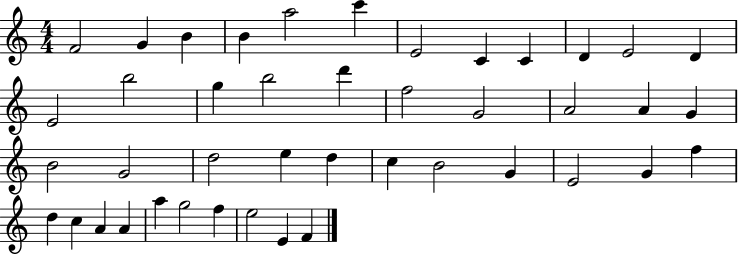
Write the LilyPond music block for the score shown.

{
  \clef treble
  \numericTimeSignature
  \time 4/4
  \key c \major
  f'2 g'4 b'4 | b'4 a''2 c'''4 | e'2 c'4 c'4 | d'4 e'2 d'4 | \break e'2 b''2 | g''4 b''2 d'''4 | f''2 g'2 | a'2 a'4 g'4 | \break b'2 g'2 | d''2 e''4 d''4 | c''4 b'2 g'4 | e'2 g'4 f''4 | \break d''4 c''4 a'4 a'4 | a''4 g''2 f''4 | e''2 e'4 f'4 | \bar "|."
}